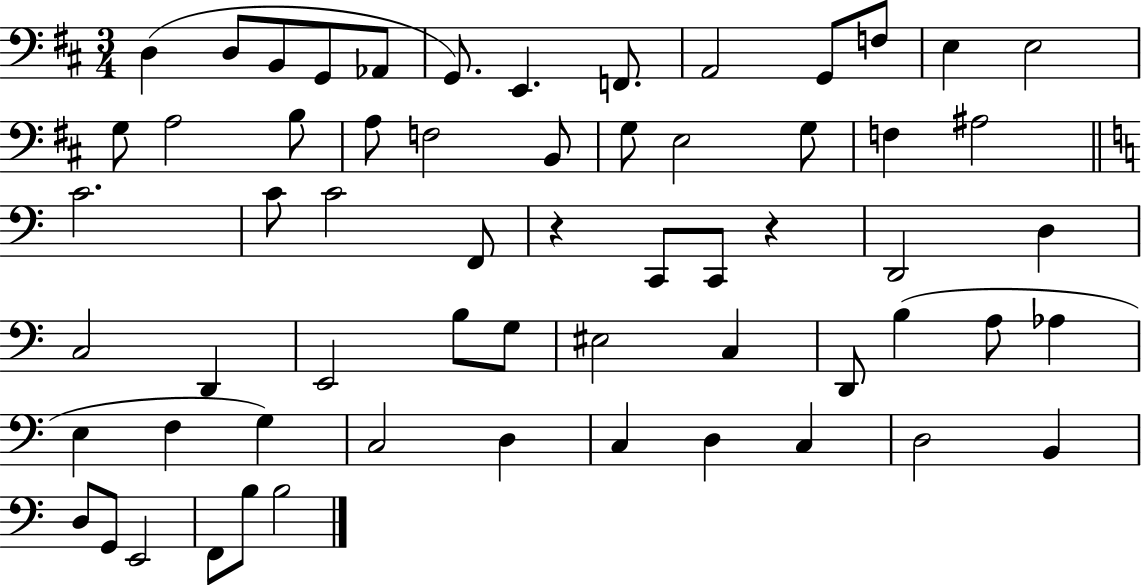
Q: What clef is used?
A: bass